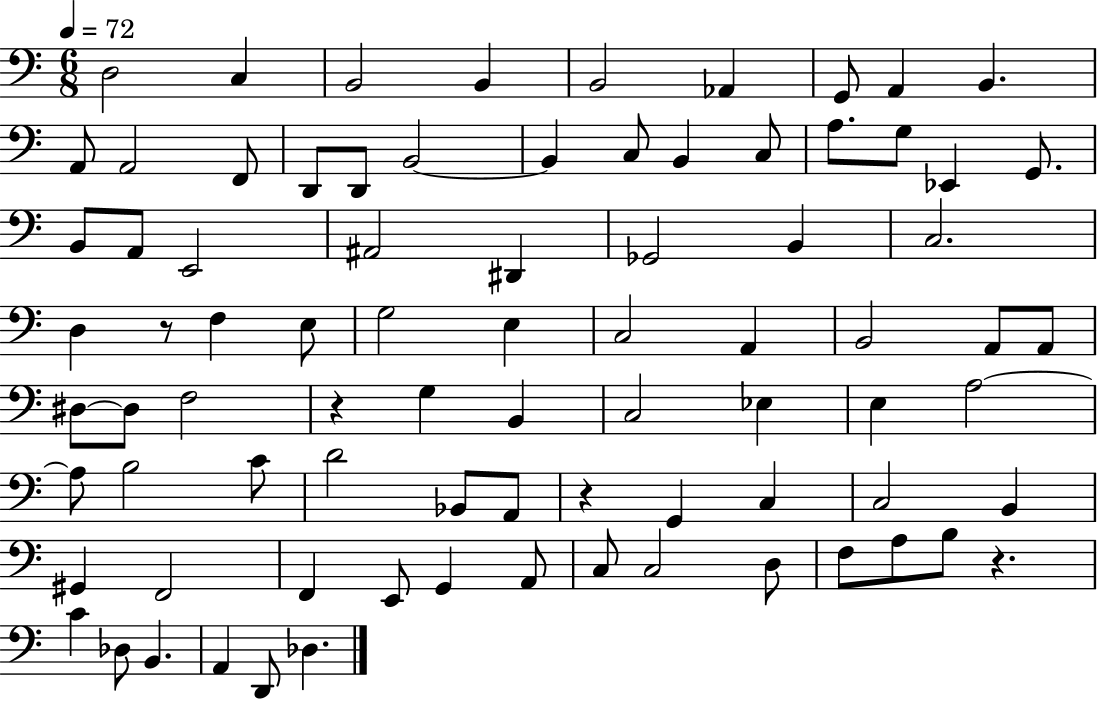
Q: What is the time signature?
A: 6/8